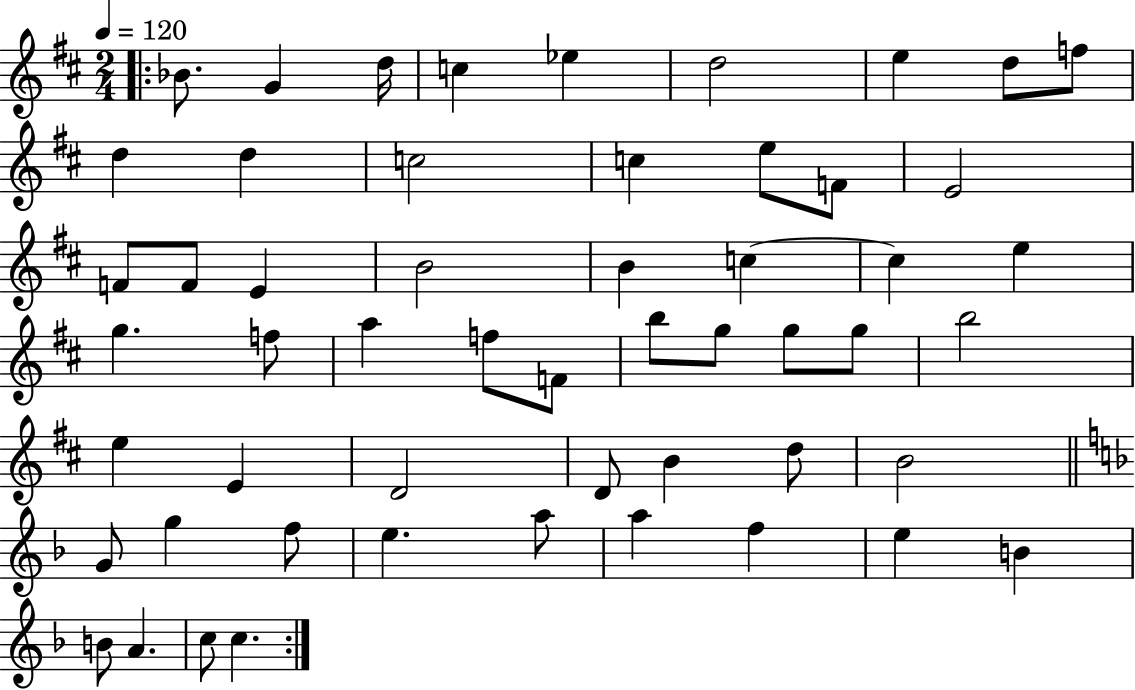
{
  \clef treble
  \numericTimeSignature
  \time 2/4
  \key d \major
  \tempo 4 = 120
  \repeat volta 2 { \bar ".|:" bes'8. g'4 d''16 | c''4 ees''4 | d''2 | e''4 d''8 f''8 | \break d''4 d''4 | c''2 | c''4 e''8 f'8 | e'2 | \break f'8 f'8 e'4 | b'2 | b'4 c''4~ | c''4 e''4 | \break g''4. f''8 | a''4 f''8 f'8 | b''8 g''8 g''8 g''8 | b''2 | \break e''4 e'4 | d'2 | d'8 b'4 d''8 | b'2 | \break \bar "||" \break \key f \major g'8 g''4 f''8 | e''4. a''8 | a''4 f''4 | e''4 b'4 | \break b'8 a'4. | c''8 c''4. | }
}